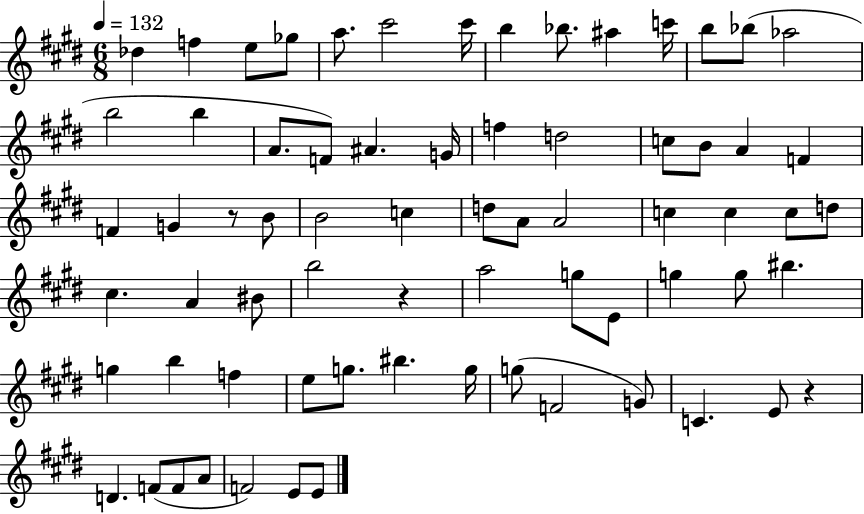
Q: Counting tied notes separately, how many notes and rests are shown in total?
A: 70